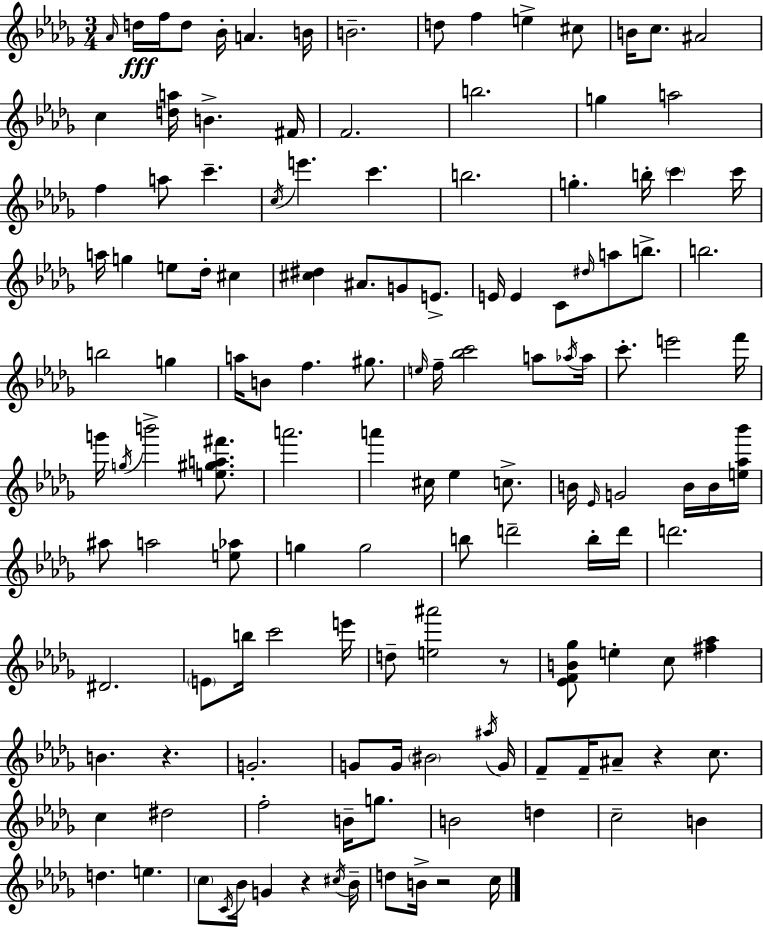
{Ab4/s} D5/s F5/s D5/e Bb4/s A4/q. B4/s B4/h. D5/e F5/q E5/q C#5/e B4/s C5/e. A#4/h C5/q [D5,A5]/s B4/q. F#4/s F4/h. B5/h. G5/q A5/h F5/q A5/e C6/q. {C5/s} E6/q. C6/q. B5/h. G5/q. B5/s C6/q C6/s A5/s G5/q E5/e Db5/s C#5/q [C#5,D#5]/q A#4/e. G4/e E4/e. E4/s E4/q C4/e {D#5/s} A5/e B5/e. B5/h. B5/h G5/q A5/s B4/e F5/q. G#5/e. {E5/s} F5/s [Bb5,C6]/h A5/e {Ab5/s} Ab5/s C6/e. E6/h F6/s G6/s {G5/s} B6/h [E5,G#5,A5,F#6]/e. A6/h. A6/q C#5/s Eb5/q C5/e. B4/s {Eb4/s} G4/h B4/s B4/s [E5,Ab5,Bb6]/s A#5/e A5/h [E5,Ab5]/e G5/q G5/h B5/e D6/h B5/s D6/s D6/h. D#4/h. E4/e B5/s C6/h E6/s D5/e [E5,A#6]/h R/e [Eb4,F4,B4,Gb5]/e E5/q C5/e [F#5,Ab5]/q B4/q. R/q. G4/h. G4/e G4/s B#4/h {A#5/s} G4/s F4/e F4/s A#4/e R/q C5/e. C5/q D#5/h F5/h B4/s G5/e. B4/h D5/q C5/h B4/q D5/q. E5/q. C5/e {C4/s} Bb4/s G4/q R/q {C#5/s} Bb4/s D5/e B4/s R/h C5/s